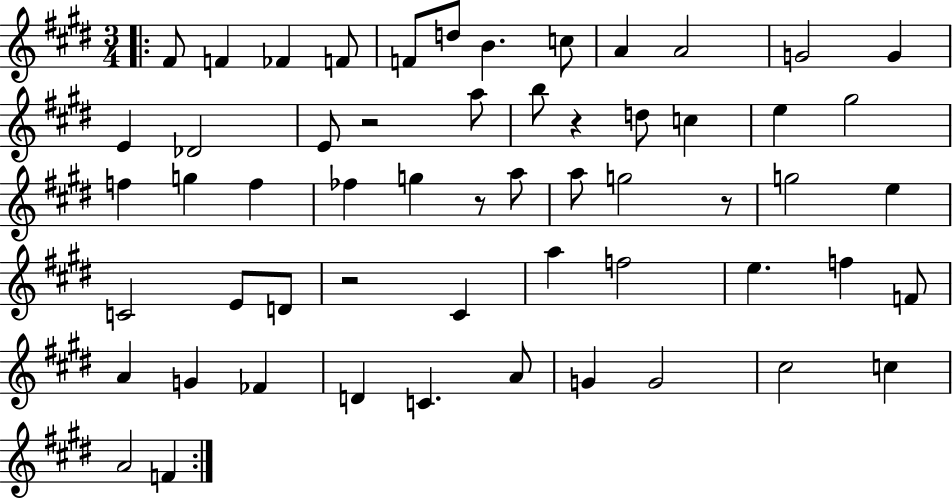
X:1
T:
M:3/4
L:1/8
K:E
|: F =F2 _F2 =F | =F =d B3 =c | A2 A4 | =G4 =G2 |
E2 _D4 | E z4 a | b z2 =d =c2 | e2 g4 |
=f2 =g2 =f2 | _f2 =g2 z a | a =g4 z | =g4 e2 |
=C4 E =D | z4 C2 | a2 =f4 | e3 =f2 =F |
A2 =G2 _F2 | =D2 =C3 A | =G2 =G4 | c4 =c2 |
A4 =F2 :|